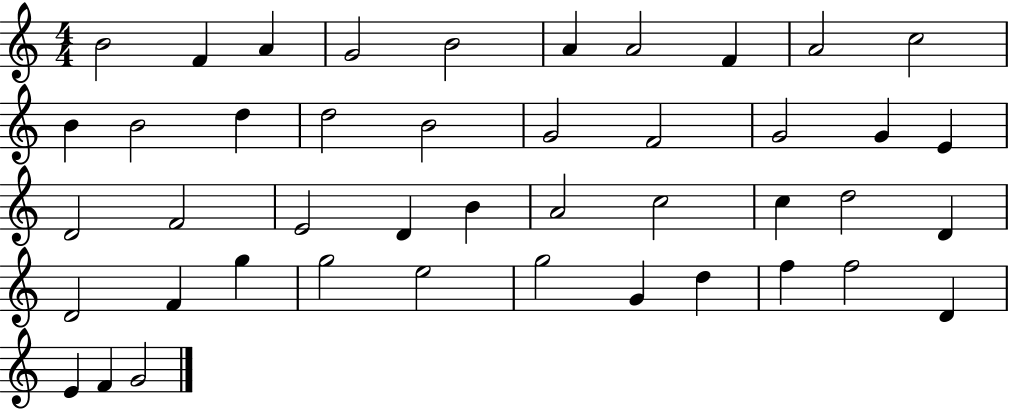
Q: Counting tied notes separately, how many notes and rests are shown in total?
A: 44